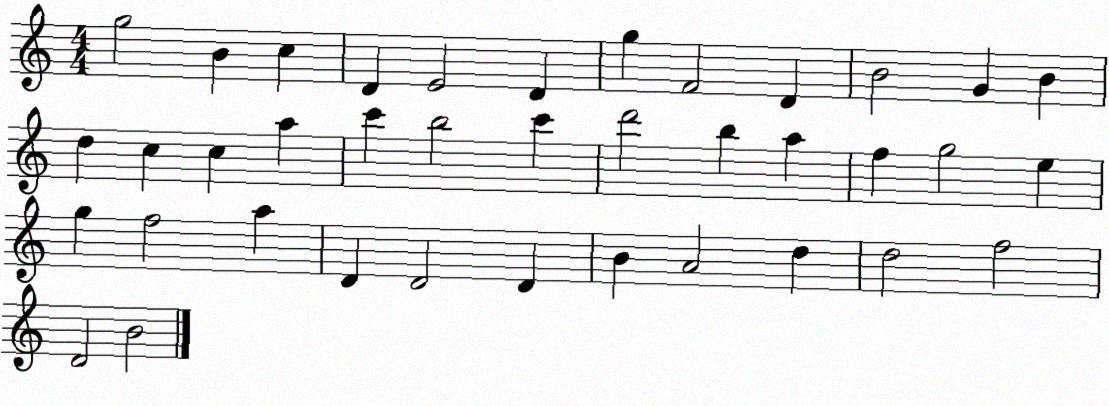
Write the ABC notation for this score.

X:1
T:
M:4/4
L:1/8
K:C
g4 B2 c2 | D2 E4 D2 | g2 F4 D2 | B4 G2 B2 |
d2 c2 c2 a2 | c'2 b4 c'2 | d'4 b2 a2 | f2 g4 e2 |
g2 f4 a2 | D2 D4 D2 | B2 A4 d2 | d4 f4 |
D4 B4 |]